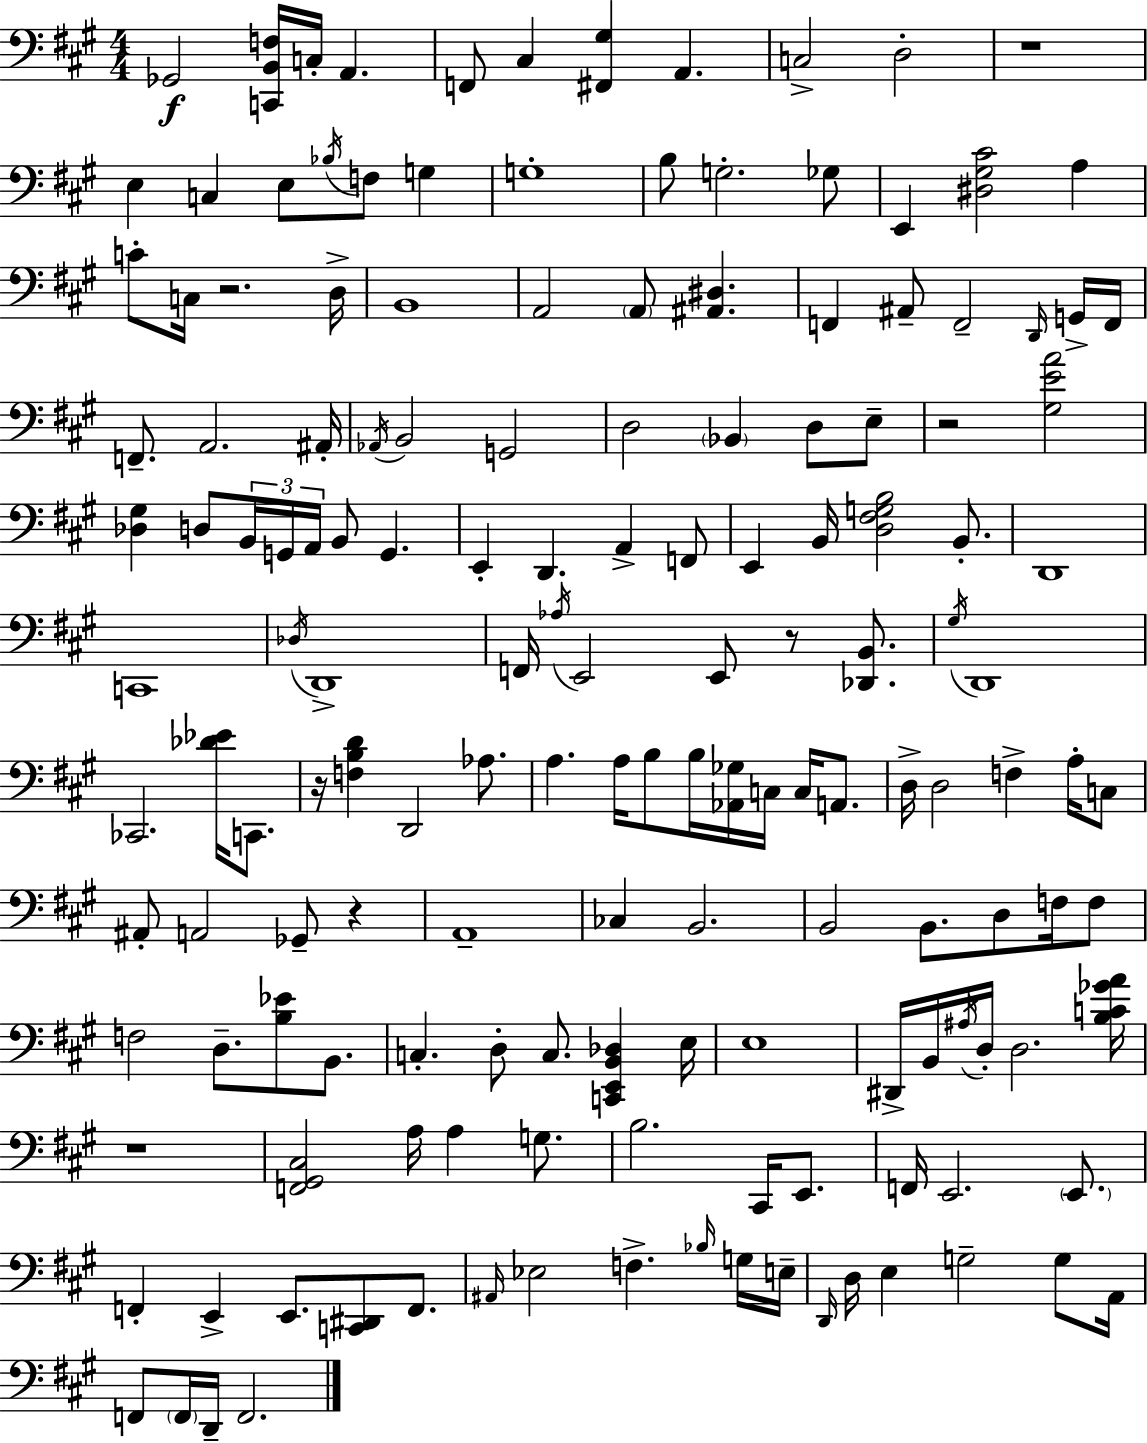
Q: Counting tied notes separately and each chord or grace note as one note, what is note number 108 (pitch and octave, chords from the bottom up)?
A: C3